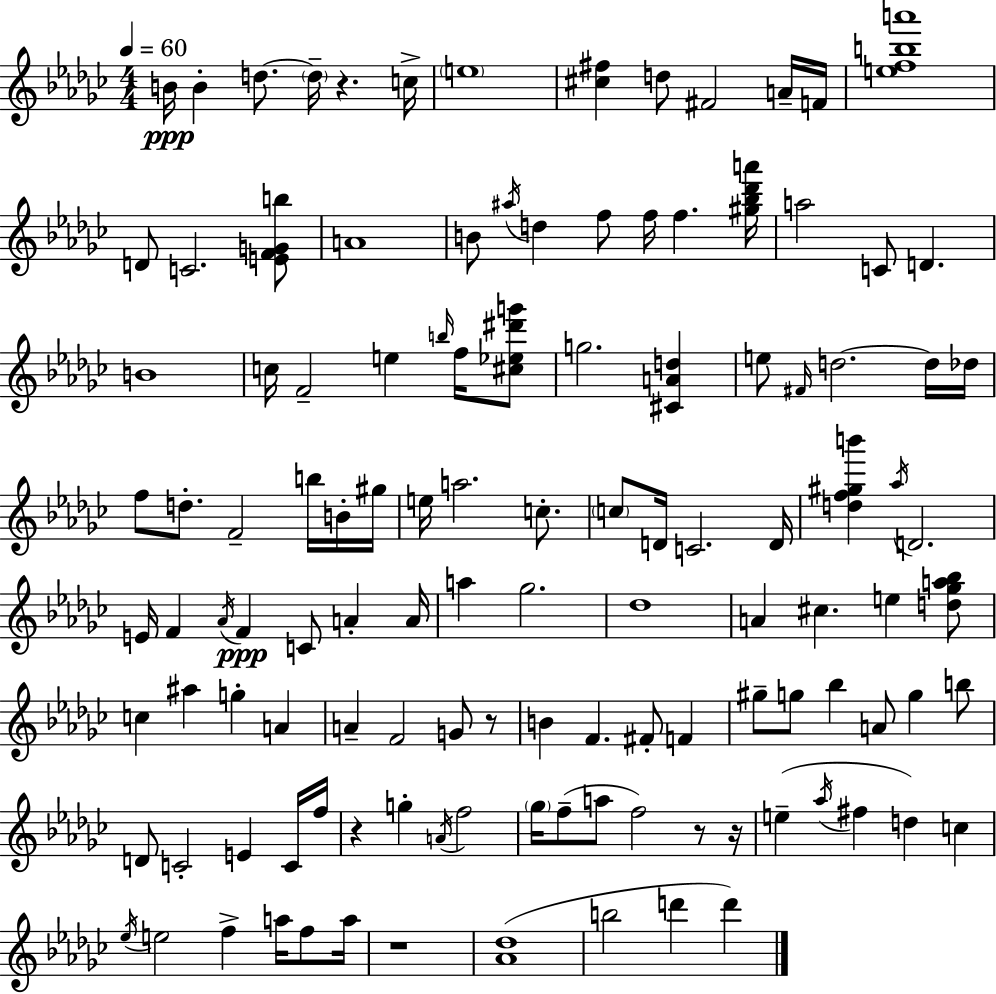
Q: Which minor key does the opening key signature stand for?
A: Eb minor